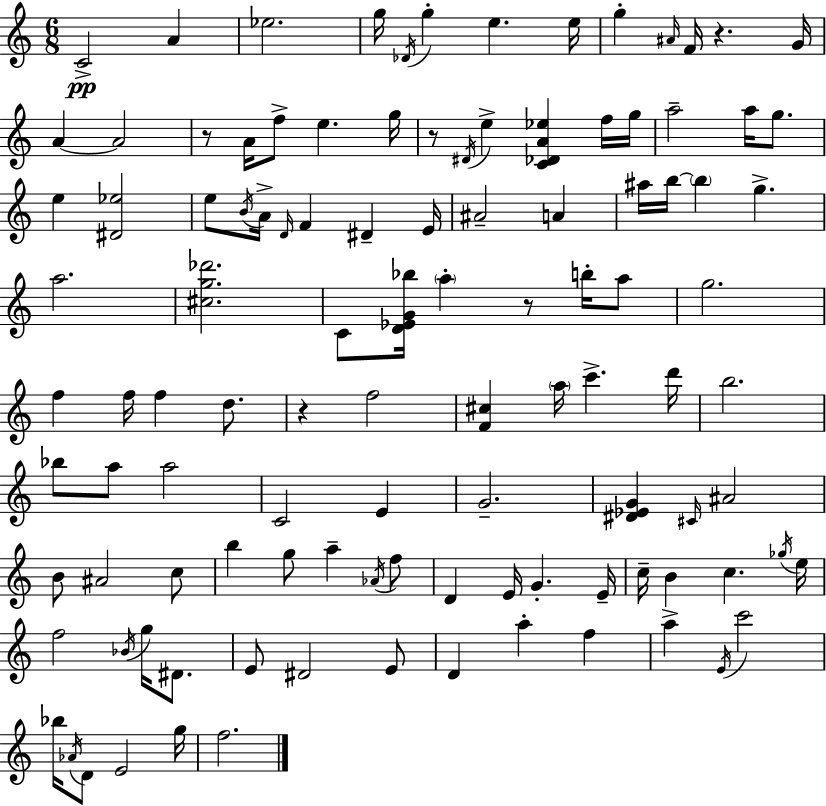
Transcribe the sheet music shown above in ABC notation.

X:1
T:
M:6/8
L:1/8
K:C
!pp!!accent!C4 A2 | _e6 | g/2 {/_D/2} .g2 e3 e/2 | .g2 {^A/2} F/2 z3 G/2 |
A2- A4 | z A/2 !accent!f e3 g/2 | z {/^D/2} !accent!e2 [C_DA_e]2 f/2 g/2 | !tenuto!a4 a/2 g3/2 |
e2 [^D_e]4 | e {/B/2} !accent!A/2 {D/2} F2 !tenuto!^D2 E/2 | !tenuto!^A4 =A2 | ^a/2 b/2- b2 !accent!g3 |
a6 | [^cg_d']6 | C [D_EG_b]/2 .a2 z .=b/2 a | g6 |
f2 f/2 f2 d3/2 | z2 f4 | [F^c]2 a/2 !accent!=c'3 d'/2 | b6 |
_b a a4 | C4 E2 | !tenuto!G6 | [^D_EG]2 {^C/2} ^A4 |
B ^A4 c | b2 g !tenuto!a2 {/_A/2} f | D2 E/2 .G3 !tenuto!E/2 | !tenuto!c/2 B2 c3 {/_g/2} e/2 |
f4 {/_B/2} g/2 ^D3/2 | E ^D4 E | D2 .a2 f2 | !accent!a2 {/E/2} c'4 |
_b/2 {/_A/2} D E4 g/2 | f6 |]